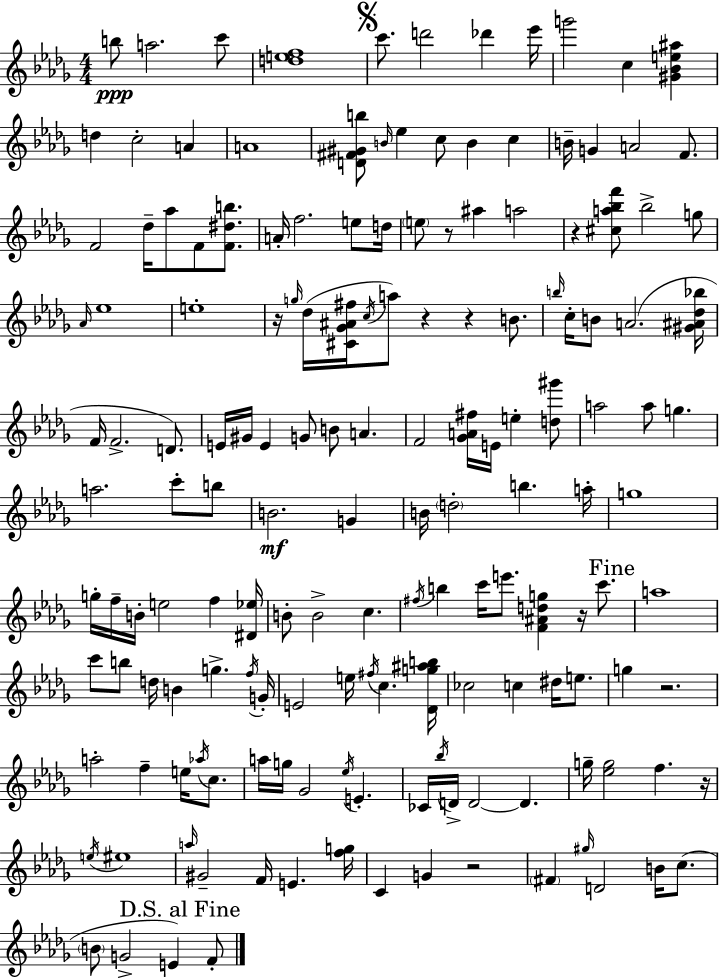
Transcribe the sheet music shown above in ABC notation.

X:1
T:
M:4/4
L:1/8
K:Bbm
!ppp!=b =a6 c' | [=d=ef]8 !segno!| c'3/2 =d'4 _d'2 e'/2 | =g'4 c2 [^GB=e^a]2 |
=d2 .c4 =A2 | =A8 | [=D^F^G=b] {=B/2} e2 c =B2 c2 | !tenuto!=B/2 =G2 =A4 F3/2 |
F4 !tenuto!d/2 a F [F^d=b]3/2 | .=A/2 f6 =e =d/2 | =e z ^a2 =a4 | z2 [^c=abf'] !accent!b4 =g |
{A/2} e8 | .=e8 | z/2 {=g/2} (d/2 [^C_G^A^f]/2 {/=c/2} =a) z2 z2 =B3/2 | {=b/2} .c/2 =B (=A6 [^G^Ad_b]/2 |
F/2 !accent!F6 =D3/2) | =E/2 ^G/2 =E2 =G =B =A3 | F4 [G=A^f]/2 =E/2 .=e2 [=d^g'] | =a4 =a =g3 |
=a6 .c' =b | !mf!=B6 =G2 | =B/2 .=d4 =b3 .=a/2 | =g8 |
.=g/2 !tenuto!f/2 .=B/2 =e4 f2 [^D_e]/2 | .=B !accent!=B4 c3 | {/^f/2} =b2 c'/2 =e'3/2 [=F^A=d=g]2 z/2 c'3/2 "^Fine"| =a8 |
c' =b =d/2 =B2 !accent!=g3 {/f/2} .=G/2 | =E4 =e/2 {/^f/2} c3 [D=g^a=b]/2 | _c4 =c2 ^d/2 =e3/2 | =g2 z6 |
.=a4 !tenuto!f2 =e/2 {/_a/2} c3/2 | =a/2 =g/2 _G4 {/e/2} .=E3 | _C/2 {/b/2} !accent!=D/2 =D4- =D3 | !tenuto!=g/2 [e=g]4 f3 z/2 |
{/=e/2} ^e8 | {=a/2} !tenuto!^G4 F/2 =E3 [f=g]/2 | C2 =G2 z4 | ^F2 {^g/2} =D4 =B/2 (c3/2 |
=B !accent!=G4 =E2) .F "^D.S. al Fine"|]